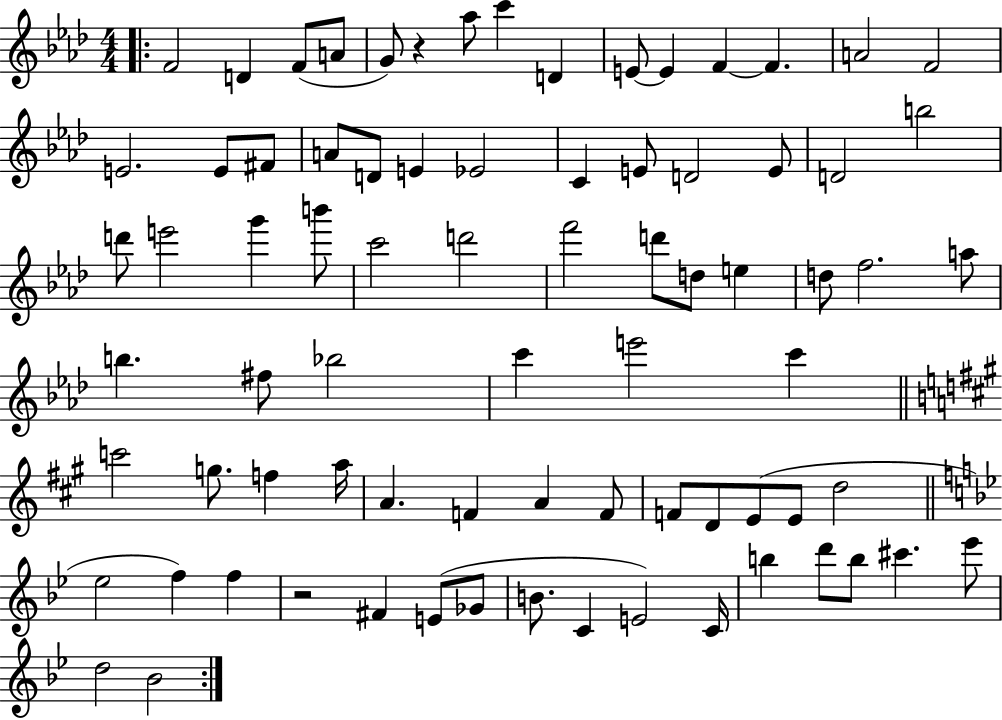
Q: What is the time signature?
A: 4/4